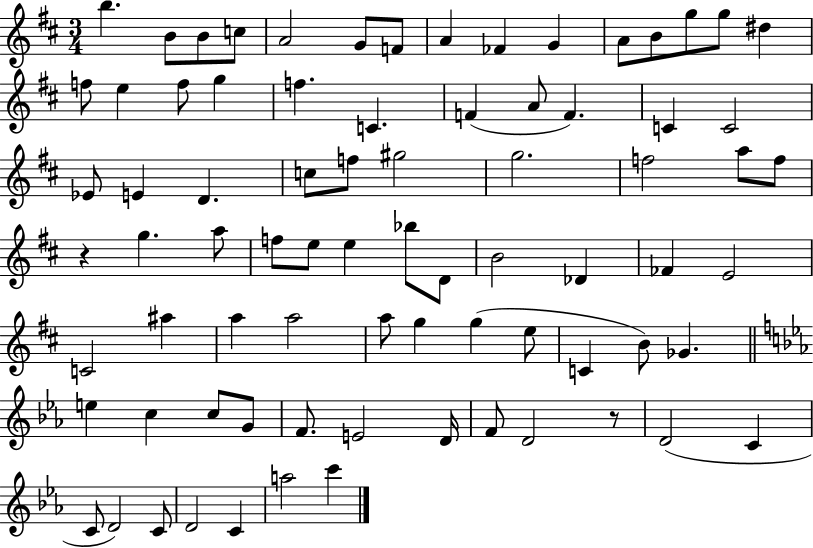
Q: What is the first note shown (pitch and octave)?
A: B5